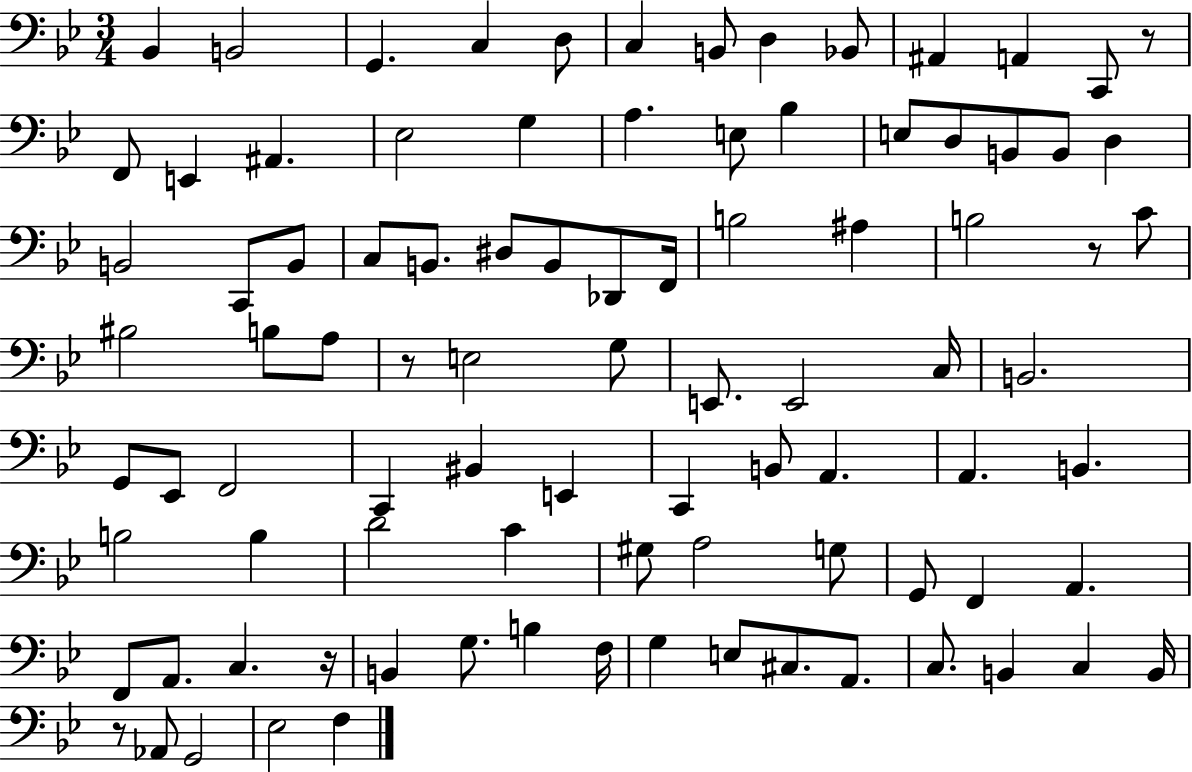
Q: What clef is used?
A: bass